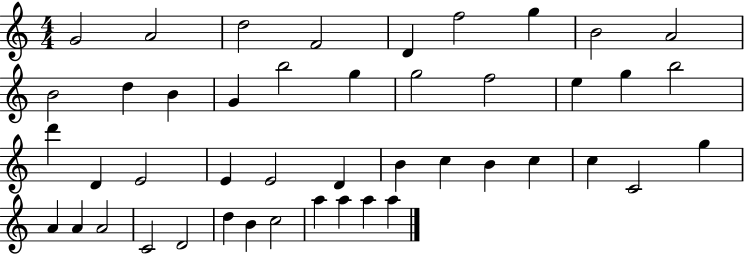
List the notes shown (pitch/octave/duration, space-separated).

G4/h A4/h D5/h F4/h D4/q F5/h G5/q B4/h A4/h B4/h D5/q B4/q G4/q B5/h G5/q G5/h F5/h E5/q G5/q B5/h D6/q D4/q E4/h E4/q E4/h D4/q B4/q C5/q B4/q C5/q C5/q C4/h G5/q A4/q A4/q A4/h C4/h D4/h D5/q B4/q C5/h A5/q A5/q A5/q A5/q